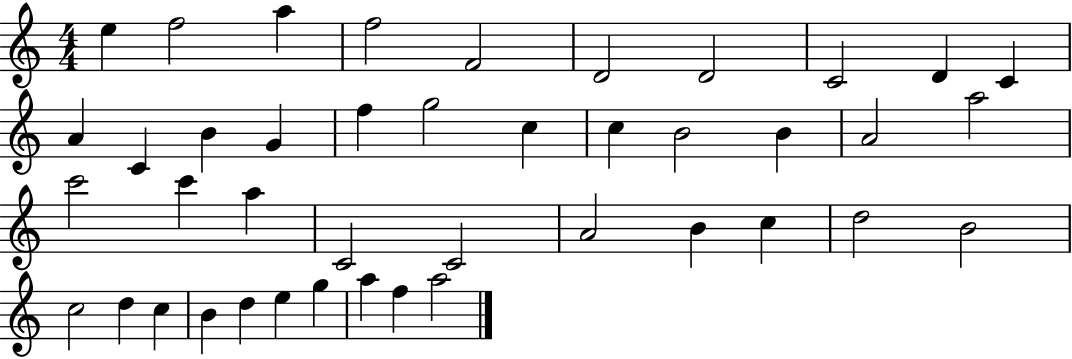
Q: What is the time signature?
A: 4/4